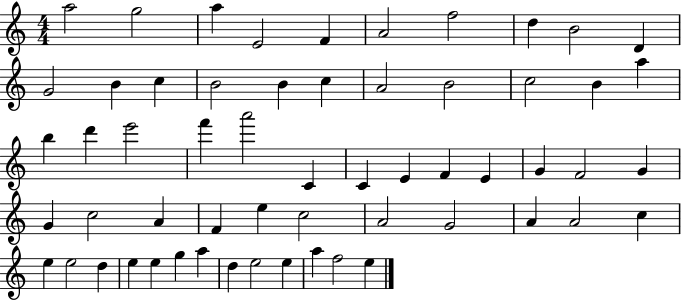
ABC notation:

X:1
T:
M:4/4
L:1/8
K:C
a4 g4 | a2 E4 F2 | A4 f4 | d2 B4 D2 |
G4 B2 c2 | B4 B2 c2 | A4 B4 | c4 B2 a2 |
b2 d'2 e'4 | f'2 a'4 C2 | C2 E2 F2 E2 | G2 F4 G2 |
G2 c4 A2 | F2 e2 c4 | A4 G4 | A2 A4 c2 |
e2 e4 d2 | e2 e2 g2 a2 | d2 e4 e2 | a2 f4 e2 |]